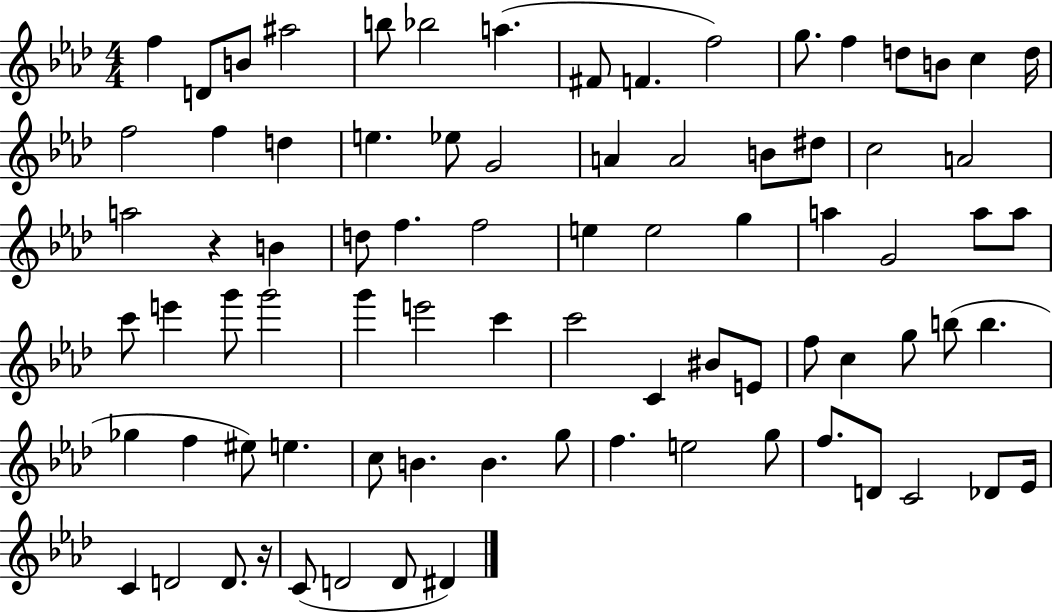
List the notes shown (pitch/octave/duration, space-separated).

F5/q D4/e B4/e A#5/h B5/e Bb5/h A5/q. F#4/e F4/q. F5/h G5/e. F5/q D5/e B4/e C5/q D5/s F5/h F5/q D5/q E5/q. Eb5/e G4/h A4/q A4/h B4/e D#5/e C5/h A4/h A5/h R/q B4/q D5/e F5/q. F5/h E5/q E5/h G5/q A5/q G4/h A5/e A5/e C6/e E6/q G6/e G6/h G6/q E6/h C6/q C6/h C4/q B#4/e E4/e F5/e C5/q G5/e B5/e B5/q. Gb5/q F5/q E#5/e E5/q. C5/e B4/q. B4/q. G5/e F5/q. E5/h G5/e F5/e. D4/e C4/h Db4/e Eb4/s C4/q D4/h D4/e. R/s C4/e D4/h D4/e D#4/q